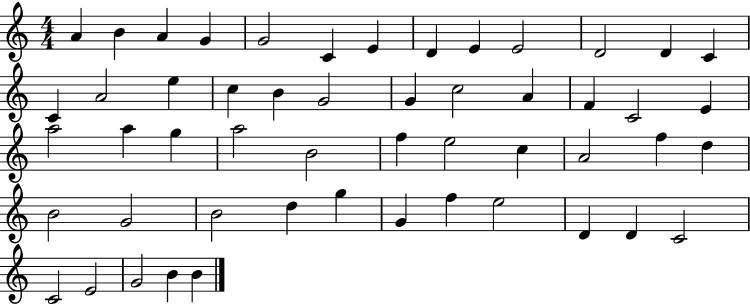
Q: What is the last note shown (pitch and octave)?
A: B4